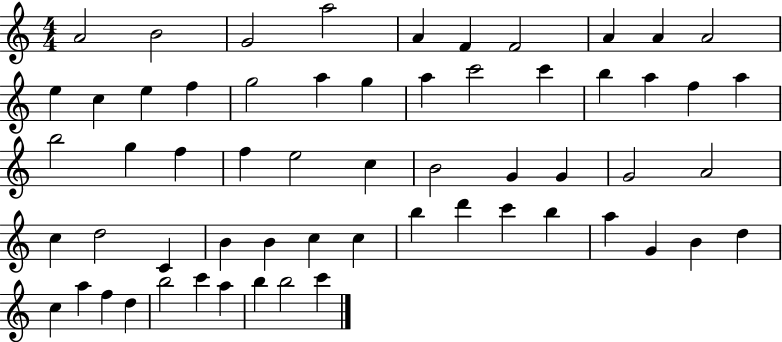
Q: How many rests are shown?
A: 0